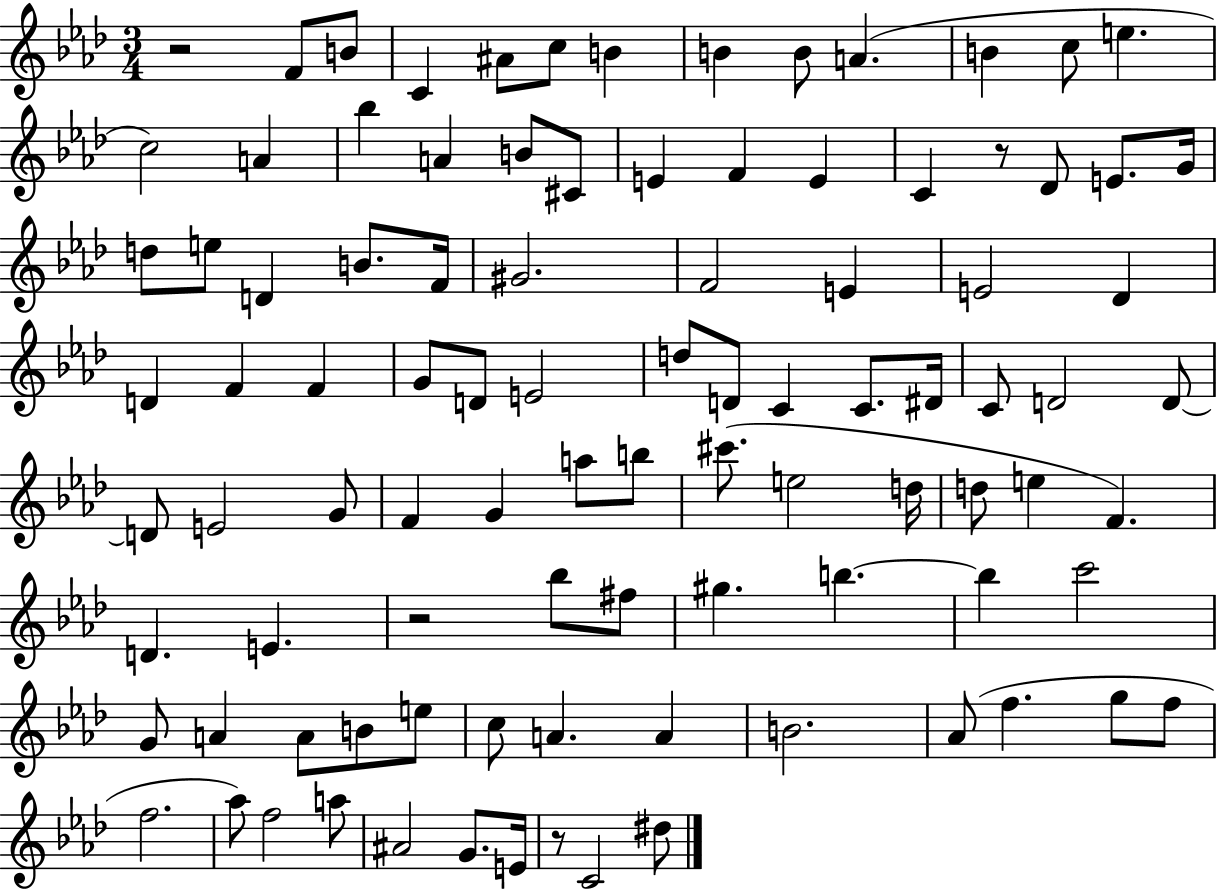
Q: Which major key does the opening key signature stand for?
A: Ab major